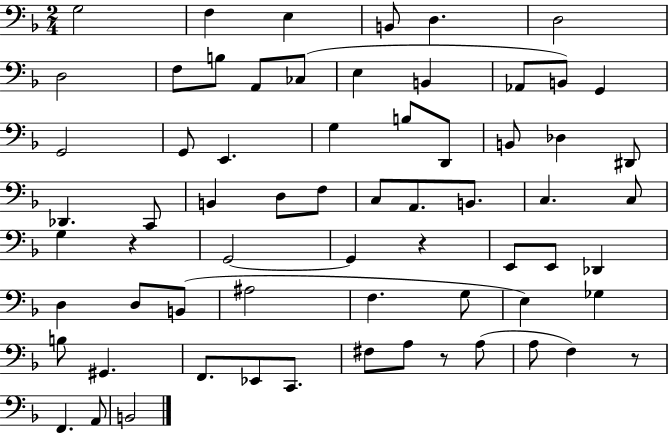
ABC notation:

X:1
T:
M:2/4
L:1/8
K:F clef=bass
G,4 | F,2 E,2 | =B,, D,3 | D,4 |
D,4 | F, =B, A,, (_C, | E,2 =B,,2 | _A,, =B,,) G,,2 |
G,,4 | G,, E,,3 | G,2 =B, D,, | =B,, _D,2 ^D,, |
_D,,3 C,, | =B,,2 D, F, | C, A,,3/2 =B,,3/2 | C,3 C, |
G,2 z2 | G,,4- | G,,2 z2 | E,, E,, _D,,2 |
D,2 D, (=B,, | ^A,4 | F,3 G, | E,2) _G,2 |
=B, ^G,,3 | F,,3/2 _E,, C,,3/2 | ^F, A, z (A, | A, F,2) z |
F,,3 A,, | =B,,4 |]